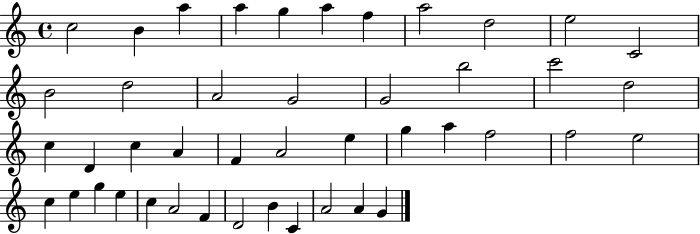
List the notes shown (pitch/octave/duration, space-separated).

C5/h B4/q A5/q A5/q G5/q A5/q F5/q A5/h D5/h E5/h C4/h B4/h D5/h A4/h G4/h G4/h B5/h C6/h D5/h C5/q D4/q C5/q A4/q F4/q A4/h E5/q G5/q A5/q F5/h F5/h E5/h C5/q E5/q G5/q E5/q C5/q A4/h F4/q D4/h B4/q C4/q A4/h A4/q G4/q